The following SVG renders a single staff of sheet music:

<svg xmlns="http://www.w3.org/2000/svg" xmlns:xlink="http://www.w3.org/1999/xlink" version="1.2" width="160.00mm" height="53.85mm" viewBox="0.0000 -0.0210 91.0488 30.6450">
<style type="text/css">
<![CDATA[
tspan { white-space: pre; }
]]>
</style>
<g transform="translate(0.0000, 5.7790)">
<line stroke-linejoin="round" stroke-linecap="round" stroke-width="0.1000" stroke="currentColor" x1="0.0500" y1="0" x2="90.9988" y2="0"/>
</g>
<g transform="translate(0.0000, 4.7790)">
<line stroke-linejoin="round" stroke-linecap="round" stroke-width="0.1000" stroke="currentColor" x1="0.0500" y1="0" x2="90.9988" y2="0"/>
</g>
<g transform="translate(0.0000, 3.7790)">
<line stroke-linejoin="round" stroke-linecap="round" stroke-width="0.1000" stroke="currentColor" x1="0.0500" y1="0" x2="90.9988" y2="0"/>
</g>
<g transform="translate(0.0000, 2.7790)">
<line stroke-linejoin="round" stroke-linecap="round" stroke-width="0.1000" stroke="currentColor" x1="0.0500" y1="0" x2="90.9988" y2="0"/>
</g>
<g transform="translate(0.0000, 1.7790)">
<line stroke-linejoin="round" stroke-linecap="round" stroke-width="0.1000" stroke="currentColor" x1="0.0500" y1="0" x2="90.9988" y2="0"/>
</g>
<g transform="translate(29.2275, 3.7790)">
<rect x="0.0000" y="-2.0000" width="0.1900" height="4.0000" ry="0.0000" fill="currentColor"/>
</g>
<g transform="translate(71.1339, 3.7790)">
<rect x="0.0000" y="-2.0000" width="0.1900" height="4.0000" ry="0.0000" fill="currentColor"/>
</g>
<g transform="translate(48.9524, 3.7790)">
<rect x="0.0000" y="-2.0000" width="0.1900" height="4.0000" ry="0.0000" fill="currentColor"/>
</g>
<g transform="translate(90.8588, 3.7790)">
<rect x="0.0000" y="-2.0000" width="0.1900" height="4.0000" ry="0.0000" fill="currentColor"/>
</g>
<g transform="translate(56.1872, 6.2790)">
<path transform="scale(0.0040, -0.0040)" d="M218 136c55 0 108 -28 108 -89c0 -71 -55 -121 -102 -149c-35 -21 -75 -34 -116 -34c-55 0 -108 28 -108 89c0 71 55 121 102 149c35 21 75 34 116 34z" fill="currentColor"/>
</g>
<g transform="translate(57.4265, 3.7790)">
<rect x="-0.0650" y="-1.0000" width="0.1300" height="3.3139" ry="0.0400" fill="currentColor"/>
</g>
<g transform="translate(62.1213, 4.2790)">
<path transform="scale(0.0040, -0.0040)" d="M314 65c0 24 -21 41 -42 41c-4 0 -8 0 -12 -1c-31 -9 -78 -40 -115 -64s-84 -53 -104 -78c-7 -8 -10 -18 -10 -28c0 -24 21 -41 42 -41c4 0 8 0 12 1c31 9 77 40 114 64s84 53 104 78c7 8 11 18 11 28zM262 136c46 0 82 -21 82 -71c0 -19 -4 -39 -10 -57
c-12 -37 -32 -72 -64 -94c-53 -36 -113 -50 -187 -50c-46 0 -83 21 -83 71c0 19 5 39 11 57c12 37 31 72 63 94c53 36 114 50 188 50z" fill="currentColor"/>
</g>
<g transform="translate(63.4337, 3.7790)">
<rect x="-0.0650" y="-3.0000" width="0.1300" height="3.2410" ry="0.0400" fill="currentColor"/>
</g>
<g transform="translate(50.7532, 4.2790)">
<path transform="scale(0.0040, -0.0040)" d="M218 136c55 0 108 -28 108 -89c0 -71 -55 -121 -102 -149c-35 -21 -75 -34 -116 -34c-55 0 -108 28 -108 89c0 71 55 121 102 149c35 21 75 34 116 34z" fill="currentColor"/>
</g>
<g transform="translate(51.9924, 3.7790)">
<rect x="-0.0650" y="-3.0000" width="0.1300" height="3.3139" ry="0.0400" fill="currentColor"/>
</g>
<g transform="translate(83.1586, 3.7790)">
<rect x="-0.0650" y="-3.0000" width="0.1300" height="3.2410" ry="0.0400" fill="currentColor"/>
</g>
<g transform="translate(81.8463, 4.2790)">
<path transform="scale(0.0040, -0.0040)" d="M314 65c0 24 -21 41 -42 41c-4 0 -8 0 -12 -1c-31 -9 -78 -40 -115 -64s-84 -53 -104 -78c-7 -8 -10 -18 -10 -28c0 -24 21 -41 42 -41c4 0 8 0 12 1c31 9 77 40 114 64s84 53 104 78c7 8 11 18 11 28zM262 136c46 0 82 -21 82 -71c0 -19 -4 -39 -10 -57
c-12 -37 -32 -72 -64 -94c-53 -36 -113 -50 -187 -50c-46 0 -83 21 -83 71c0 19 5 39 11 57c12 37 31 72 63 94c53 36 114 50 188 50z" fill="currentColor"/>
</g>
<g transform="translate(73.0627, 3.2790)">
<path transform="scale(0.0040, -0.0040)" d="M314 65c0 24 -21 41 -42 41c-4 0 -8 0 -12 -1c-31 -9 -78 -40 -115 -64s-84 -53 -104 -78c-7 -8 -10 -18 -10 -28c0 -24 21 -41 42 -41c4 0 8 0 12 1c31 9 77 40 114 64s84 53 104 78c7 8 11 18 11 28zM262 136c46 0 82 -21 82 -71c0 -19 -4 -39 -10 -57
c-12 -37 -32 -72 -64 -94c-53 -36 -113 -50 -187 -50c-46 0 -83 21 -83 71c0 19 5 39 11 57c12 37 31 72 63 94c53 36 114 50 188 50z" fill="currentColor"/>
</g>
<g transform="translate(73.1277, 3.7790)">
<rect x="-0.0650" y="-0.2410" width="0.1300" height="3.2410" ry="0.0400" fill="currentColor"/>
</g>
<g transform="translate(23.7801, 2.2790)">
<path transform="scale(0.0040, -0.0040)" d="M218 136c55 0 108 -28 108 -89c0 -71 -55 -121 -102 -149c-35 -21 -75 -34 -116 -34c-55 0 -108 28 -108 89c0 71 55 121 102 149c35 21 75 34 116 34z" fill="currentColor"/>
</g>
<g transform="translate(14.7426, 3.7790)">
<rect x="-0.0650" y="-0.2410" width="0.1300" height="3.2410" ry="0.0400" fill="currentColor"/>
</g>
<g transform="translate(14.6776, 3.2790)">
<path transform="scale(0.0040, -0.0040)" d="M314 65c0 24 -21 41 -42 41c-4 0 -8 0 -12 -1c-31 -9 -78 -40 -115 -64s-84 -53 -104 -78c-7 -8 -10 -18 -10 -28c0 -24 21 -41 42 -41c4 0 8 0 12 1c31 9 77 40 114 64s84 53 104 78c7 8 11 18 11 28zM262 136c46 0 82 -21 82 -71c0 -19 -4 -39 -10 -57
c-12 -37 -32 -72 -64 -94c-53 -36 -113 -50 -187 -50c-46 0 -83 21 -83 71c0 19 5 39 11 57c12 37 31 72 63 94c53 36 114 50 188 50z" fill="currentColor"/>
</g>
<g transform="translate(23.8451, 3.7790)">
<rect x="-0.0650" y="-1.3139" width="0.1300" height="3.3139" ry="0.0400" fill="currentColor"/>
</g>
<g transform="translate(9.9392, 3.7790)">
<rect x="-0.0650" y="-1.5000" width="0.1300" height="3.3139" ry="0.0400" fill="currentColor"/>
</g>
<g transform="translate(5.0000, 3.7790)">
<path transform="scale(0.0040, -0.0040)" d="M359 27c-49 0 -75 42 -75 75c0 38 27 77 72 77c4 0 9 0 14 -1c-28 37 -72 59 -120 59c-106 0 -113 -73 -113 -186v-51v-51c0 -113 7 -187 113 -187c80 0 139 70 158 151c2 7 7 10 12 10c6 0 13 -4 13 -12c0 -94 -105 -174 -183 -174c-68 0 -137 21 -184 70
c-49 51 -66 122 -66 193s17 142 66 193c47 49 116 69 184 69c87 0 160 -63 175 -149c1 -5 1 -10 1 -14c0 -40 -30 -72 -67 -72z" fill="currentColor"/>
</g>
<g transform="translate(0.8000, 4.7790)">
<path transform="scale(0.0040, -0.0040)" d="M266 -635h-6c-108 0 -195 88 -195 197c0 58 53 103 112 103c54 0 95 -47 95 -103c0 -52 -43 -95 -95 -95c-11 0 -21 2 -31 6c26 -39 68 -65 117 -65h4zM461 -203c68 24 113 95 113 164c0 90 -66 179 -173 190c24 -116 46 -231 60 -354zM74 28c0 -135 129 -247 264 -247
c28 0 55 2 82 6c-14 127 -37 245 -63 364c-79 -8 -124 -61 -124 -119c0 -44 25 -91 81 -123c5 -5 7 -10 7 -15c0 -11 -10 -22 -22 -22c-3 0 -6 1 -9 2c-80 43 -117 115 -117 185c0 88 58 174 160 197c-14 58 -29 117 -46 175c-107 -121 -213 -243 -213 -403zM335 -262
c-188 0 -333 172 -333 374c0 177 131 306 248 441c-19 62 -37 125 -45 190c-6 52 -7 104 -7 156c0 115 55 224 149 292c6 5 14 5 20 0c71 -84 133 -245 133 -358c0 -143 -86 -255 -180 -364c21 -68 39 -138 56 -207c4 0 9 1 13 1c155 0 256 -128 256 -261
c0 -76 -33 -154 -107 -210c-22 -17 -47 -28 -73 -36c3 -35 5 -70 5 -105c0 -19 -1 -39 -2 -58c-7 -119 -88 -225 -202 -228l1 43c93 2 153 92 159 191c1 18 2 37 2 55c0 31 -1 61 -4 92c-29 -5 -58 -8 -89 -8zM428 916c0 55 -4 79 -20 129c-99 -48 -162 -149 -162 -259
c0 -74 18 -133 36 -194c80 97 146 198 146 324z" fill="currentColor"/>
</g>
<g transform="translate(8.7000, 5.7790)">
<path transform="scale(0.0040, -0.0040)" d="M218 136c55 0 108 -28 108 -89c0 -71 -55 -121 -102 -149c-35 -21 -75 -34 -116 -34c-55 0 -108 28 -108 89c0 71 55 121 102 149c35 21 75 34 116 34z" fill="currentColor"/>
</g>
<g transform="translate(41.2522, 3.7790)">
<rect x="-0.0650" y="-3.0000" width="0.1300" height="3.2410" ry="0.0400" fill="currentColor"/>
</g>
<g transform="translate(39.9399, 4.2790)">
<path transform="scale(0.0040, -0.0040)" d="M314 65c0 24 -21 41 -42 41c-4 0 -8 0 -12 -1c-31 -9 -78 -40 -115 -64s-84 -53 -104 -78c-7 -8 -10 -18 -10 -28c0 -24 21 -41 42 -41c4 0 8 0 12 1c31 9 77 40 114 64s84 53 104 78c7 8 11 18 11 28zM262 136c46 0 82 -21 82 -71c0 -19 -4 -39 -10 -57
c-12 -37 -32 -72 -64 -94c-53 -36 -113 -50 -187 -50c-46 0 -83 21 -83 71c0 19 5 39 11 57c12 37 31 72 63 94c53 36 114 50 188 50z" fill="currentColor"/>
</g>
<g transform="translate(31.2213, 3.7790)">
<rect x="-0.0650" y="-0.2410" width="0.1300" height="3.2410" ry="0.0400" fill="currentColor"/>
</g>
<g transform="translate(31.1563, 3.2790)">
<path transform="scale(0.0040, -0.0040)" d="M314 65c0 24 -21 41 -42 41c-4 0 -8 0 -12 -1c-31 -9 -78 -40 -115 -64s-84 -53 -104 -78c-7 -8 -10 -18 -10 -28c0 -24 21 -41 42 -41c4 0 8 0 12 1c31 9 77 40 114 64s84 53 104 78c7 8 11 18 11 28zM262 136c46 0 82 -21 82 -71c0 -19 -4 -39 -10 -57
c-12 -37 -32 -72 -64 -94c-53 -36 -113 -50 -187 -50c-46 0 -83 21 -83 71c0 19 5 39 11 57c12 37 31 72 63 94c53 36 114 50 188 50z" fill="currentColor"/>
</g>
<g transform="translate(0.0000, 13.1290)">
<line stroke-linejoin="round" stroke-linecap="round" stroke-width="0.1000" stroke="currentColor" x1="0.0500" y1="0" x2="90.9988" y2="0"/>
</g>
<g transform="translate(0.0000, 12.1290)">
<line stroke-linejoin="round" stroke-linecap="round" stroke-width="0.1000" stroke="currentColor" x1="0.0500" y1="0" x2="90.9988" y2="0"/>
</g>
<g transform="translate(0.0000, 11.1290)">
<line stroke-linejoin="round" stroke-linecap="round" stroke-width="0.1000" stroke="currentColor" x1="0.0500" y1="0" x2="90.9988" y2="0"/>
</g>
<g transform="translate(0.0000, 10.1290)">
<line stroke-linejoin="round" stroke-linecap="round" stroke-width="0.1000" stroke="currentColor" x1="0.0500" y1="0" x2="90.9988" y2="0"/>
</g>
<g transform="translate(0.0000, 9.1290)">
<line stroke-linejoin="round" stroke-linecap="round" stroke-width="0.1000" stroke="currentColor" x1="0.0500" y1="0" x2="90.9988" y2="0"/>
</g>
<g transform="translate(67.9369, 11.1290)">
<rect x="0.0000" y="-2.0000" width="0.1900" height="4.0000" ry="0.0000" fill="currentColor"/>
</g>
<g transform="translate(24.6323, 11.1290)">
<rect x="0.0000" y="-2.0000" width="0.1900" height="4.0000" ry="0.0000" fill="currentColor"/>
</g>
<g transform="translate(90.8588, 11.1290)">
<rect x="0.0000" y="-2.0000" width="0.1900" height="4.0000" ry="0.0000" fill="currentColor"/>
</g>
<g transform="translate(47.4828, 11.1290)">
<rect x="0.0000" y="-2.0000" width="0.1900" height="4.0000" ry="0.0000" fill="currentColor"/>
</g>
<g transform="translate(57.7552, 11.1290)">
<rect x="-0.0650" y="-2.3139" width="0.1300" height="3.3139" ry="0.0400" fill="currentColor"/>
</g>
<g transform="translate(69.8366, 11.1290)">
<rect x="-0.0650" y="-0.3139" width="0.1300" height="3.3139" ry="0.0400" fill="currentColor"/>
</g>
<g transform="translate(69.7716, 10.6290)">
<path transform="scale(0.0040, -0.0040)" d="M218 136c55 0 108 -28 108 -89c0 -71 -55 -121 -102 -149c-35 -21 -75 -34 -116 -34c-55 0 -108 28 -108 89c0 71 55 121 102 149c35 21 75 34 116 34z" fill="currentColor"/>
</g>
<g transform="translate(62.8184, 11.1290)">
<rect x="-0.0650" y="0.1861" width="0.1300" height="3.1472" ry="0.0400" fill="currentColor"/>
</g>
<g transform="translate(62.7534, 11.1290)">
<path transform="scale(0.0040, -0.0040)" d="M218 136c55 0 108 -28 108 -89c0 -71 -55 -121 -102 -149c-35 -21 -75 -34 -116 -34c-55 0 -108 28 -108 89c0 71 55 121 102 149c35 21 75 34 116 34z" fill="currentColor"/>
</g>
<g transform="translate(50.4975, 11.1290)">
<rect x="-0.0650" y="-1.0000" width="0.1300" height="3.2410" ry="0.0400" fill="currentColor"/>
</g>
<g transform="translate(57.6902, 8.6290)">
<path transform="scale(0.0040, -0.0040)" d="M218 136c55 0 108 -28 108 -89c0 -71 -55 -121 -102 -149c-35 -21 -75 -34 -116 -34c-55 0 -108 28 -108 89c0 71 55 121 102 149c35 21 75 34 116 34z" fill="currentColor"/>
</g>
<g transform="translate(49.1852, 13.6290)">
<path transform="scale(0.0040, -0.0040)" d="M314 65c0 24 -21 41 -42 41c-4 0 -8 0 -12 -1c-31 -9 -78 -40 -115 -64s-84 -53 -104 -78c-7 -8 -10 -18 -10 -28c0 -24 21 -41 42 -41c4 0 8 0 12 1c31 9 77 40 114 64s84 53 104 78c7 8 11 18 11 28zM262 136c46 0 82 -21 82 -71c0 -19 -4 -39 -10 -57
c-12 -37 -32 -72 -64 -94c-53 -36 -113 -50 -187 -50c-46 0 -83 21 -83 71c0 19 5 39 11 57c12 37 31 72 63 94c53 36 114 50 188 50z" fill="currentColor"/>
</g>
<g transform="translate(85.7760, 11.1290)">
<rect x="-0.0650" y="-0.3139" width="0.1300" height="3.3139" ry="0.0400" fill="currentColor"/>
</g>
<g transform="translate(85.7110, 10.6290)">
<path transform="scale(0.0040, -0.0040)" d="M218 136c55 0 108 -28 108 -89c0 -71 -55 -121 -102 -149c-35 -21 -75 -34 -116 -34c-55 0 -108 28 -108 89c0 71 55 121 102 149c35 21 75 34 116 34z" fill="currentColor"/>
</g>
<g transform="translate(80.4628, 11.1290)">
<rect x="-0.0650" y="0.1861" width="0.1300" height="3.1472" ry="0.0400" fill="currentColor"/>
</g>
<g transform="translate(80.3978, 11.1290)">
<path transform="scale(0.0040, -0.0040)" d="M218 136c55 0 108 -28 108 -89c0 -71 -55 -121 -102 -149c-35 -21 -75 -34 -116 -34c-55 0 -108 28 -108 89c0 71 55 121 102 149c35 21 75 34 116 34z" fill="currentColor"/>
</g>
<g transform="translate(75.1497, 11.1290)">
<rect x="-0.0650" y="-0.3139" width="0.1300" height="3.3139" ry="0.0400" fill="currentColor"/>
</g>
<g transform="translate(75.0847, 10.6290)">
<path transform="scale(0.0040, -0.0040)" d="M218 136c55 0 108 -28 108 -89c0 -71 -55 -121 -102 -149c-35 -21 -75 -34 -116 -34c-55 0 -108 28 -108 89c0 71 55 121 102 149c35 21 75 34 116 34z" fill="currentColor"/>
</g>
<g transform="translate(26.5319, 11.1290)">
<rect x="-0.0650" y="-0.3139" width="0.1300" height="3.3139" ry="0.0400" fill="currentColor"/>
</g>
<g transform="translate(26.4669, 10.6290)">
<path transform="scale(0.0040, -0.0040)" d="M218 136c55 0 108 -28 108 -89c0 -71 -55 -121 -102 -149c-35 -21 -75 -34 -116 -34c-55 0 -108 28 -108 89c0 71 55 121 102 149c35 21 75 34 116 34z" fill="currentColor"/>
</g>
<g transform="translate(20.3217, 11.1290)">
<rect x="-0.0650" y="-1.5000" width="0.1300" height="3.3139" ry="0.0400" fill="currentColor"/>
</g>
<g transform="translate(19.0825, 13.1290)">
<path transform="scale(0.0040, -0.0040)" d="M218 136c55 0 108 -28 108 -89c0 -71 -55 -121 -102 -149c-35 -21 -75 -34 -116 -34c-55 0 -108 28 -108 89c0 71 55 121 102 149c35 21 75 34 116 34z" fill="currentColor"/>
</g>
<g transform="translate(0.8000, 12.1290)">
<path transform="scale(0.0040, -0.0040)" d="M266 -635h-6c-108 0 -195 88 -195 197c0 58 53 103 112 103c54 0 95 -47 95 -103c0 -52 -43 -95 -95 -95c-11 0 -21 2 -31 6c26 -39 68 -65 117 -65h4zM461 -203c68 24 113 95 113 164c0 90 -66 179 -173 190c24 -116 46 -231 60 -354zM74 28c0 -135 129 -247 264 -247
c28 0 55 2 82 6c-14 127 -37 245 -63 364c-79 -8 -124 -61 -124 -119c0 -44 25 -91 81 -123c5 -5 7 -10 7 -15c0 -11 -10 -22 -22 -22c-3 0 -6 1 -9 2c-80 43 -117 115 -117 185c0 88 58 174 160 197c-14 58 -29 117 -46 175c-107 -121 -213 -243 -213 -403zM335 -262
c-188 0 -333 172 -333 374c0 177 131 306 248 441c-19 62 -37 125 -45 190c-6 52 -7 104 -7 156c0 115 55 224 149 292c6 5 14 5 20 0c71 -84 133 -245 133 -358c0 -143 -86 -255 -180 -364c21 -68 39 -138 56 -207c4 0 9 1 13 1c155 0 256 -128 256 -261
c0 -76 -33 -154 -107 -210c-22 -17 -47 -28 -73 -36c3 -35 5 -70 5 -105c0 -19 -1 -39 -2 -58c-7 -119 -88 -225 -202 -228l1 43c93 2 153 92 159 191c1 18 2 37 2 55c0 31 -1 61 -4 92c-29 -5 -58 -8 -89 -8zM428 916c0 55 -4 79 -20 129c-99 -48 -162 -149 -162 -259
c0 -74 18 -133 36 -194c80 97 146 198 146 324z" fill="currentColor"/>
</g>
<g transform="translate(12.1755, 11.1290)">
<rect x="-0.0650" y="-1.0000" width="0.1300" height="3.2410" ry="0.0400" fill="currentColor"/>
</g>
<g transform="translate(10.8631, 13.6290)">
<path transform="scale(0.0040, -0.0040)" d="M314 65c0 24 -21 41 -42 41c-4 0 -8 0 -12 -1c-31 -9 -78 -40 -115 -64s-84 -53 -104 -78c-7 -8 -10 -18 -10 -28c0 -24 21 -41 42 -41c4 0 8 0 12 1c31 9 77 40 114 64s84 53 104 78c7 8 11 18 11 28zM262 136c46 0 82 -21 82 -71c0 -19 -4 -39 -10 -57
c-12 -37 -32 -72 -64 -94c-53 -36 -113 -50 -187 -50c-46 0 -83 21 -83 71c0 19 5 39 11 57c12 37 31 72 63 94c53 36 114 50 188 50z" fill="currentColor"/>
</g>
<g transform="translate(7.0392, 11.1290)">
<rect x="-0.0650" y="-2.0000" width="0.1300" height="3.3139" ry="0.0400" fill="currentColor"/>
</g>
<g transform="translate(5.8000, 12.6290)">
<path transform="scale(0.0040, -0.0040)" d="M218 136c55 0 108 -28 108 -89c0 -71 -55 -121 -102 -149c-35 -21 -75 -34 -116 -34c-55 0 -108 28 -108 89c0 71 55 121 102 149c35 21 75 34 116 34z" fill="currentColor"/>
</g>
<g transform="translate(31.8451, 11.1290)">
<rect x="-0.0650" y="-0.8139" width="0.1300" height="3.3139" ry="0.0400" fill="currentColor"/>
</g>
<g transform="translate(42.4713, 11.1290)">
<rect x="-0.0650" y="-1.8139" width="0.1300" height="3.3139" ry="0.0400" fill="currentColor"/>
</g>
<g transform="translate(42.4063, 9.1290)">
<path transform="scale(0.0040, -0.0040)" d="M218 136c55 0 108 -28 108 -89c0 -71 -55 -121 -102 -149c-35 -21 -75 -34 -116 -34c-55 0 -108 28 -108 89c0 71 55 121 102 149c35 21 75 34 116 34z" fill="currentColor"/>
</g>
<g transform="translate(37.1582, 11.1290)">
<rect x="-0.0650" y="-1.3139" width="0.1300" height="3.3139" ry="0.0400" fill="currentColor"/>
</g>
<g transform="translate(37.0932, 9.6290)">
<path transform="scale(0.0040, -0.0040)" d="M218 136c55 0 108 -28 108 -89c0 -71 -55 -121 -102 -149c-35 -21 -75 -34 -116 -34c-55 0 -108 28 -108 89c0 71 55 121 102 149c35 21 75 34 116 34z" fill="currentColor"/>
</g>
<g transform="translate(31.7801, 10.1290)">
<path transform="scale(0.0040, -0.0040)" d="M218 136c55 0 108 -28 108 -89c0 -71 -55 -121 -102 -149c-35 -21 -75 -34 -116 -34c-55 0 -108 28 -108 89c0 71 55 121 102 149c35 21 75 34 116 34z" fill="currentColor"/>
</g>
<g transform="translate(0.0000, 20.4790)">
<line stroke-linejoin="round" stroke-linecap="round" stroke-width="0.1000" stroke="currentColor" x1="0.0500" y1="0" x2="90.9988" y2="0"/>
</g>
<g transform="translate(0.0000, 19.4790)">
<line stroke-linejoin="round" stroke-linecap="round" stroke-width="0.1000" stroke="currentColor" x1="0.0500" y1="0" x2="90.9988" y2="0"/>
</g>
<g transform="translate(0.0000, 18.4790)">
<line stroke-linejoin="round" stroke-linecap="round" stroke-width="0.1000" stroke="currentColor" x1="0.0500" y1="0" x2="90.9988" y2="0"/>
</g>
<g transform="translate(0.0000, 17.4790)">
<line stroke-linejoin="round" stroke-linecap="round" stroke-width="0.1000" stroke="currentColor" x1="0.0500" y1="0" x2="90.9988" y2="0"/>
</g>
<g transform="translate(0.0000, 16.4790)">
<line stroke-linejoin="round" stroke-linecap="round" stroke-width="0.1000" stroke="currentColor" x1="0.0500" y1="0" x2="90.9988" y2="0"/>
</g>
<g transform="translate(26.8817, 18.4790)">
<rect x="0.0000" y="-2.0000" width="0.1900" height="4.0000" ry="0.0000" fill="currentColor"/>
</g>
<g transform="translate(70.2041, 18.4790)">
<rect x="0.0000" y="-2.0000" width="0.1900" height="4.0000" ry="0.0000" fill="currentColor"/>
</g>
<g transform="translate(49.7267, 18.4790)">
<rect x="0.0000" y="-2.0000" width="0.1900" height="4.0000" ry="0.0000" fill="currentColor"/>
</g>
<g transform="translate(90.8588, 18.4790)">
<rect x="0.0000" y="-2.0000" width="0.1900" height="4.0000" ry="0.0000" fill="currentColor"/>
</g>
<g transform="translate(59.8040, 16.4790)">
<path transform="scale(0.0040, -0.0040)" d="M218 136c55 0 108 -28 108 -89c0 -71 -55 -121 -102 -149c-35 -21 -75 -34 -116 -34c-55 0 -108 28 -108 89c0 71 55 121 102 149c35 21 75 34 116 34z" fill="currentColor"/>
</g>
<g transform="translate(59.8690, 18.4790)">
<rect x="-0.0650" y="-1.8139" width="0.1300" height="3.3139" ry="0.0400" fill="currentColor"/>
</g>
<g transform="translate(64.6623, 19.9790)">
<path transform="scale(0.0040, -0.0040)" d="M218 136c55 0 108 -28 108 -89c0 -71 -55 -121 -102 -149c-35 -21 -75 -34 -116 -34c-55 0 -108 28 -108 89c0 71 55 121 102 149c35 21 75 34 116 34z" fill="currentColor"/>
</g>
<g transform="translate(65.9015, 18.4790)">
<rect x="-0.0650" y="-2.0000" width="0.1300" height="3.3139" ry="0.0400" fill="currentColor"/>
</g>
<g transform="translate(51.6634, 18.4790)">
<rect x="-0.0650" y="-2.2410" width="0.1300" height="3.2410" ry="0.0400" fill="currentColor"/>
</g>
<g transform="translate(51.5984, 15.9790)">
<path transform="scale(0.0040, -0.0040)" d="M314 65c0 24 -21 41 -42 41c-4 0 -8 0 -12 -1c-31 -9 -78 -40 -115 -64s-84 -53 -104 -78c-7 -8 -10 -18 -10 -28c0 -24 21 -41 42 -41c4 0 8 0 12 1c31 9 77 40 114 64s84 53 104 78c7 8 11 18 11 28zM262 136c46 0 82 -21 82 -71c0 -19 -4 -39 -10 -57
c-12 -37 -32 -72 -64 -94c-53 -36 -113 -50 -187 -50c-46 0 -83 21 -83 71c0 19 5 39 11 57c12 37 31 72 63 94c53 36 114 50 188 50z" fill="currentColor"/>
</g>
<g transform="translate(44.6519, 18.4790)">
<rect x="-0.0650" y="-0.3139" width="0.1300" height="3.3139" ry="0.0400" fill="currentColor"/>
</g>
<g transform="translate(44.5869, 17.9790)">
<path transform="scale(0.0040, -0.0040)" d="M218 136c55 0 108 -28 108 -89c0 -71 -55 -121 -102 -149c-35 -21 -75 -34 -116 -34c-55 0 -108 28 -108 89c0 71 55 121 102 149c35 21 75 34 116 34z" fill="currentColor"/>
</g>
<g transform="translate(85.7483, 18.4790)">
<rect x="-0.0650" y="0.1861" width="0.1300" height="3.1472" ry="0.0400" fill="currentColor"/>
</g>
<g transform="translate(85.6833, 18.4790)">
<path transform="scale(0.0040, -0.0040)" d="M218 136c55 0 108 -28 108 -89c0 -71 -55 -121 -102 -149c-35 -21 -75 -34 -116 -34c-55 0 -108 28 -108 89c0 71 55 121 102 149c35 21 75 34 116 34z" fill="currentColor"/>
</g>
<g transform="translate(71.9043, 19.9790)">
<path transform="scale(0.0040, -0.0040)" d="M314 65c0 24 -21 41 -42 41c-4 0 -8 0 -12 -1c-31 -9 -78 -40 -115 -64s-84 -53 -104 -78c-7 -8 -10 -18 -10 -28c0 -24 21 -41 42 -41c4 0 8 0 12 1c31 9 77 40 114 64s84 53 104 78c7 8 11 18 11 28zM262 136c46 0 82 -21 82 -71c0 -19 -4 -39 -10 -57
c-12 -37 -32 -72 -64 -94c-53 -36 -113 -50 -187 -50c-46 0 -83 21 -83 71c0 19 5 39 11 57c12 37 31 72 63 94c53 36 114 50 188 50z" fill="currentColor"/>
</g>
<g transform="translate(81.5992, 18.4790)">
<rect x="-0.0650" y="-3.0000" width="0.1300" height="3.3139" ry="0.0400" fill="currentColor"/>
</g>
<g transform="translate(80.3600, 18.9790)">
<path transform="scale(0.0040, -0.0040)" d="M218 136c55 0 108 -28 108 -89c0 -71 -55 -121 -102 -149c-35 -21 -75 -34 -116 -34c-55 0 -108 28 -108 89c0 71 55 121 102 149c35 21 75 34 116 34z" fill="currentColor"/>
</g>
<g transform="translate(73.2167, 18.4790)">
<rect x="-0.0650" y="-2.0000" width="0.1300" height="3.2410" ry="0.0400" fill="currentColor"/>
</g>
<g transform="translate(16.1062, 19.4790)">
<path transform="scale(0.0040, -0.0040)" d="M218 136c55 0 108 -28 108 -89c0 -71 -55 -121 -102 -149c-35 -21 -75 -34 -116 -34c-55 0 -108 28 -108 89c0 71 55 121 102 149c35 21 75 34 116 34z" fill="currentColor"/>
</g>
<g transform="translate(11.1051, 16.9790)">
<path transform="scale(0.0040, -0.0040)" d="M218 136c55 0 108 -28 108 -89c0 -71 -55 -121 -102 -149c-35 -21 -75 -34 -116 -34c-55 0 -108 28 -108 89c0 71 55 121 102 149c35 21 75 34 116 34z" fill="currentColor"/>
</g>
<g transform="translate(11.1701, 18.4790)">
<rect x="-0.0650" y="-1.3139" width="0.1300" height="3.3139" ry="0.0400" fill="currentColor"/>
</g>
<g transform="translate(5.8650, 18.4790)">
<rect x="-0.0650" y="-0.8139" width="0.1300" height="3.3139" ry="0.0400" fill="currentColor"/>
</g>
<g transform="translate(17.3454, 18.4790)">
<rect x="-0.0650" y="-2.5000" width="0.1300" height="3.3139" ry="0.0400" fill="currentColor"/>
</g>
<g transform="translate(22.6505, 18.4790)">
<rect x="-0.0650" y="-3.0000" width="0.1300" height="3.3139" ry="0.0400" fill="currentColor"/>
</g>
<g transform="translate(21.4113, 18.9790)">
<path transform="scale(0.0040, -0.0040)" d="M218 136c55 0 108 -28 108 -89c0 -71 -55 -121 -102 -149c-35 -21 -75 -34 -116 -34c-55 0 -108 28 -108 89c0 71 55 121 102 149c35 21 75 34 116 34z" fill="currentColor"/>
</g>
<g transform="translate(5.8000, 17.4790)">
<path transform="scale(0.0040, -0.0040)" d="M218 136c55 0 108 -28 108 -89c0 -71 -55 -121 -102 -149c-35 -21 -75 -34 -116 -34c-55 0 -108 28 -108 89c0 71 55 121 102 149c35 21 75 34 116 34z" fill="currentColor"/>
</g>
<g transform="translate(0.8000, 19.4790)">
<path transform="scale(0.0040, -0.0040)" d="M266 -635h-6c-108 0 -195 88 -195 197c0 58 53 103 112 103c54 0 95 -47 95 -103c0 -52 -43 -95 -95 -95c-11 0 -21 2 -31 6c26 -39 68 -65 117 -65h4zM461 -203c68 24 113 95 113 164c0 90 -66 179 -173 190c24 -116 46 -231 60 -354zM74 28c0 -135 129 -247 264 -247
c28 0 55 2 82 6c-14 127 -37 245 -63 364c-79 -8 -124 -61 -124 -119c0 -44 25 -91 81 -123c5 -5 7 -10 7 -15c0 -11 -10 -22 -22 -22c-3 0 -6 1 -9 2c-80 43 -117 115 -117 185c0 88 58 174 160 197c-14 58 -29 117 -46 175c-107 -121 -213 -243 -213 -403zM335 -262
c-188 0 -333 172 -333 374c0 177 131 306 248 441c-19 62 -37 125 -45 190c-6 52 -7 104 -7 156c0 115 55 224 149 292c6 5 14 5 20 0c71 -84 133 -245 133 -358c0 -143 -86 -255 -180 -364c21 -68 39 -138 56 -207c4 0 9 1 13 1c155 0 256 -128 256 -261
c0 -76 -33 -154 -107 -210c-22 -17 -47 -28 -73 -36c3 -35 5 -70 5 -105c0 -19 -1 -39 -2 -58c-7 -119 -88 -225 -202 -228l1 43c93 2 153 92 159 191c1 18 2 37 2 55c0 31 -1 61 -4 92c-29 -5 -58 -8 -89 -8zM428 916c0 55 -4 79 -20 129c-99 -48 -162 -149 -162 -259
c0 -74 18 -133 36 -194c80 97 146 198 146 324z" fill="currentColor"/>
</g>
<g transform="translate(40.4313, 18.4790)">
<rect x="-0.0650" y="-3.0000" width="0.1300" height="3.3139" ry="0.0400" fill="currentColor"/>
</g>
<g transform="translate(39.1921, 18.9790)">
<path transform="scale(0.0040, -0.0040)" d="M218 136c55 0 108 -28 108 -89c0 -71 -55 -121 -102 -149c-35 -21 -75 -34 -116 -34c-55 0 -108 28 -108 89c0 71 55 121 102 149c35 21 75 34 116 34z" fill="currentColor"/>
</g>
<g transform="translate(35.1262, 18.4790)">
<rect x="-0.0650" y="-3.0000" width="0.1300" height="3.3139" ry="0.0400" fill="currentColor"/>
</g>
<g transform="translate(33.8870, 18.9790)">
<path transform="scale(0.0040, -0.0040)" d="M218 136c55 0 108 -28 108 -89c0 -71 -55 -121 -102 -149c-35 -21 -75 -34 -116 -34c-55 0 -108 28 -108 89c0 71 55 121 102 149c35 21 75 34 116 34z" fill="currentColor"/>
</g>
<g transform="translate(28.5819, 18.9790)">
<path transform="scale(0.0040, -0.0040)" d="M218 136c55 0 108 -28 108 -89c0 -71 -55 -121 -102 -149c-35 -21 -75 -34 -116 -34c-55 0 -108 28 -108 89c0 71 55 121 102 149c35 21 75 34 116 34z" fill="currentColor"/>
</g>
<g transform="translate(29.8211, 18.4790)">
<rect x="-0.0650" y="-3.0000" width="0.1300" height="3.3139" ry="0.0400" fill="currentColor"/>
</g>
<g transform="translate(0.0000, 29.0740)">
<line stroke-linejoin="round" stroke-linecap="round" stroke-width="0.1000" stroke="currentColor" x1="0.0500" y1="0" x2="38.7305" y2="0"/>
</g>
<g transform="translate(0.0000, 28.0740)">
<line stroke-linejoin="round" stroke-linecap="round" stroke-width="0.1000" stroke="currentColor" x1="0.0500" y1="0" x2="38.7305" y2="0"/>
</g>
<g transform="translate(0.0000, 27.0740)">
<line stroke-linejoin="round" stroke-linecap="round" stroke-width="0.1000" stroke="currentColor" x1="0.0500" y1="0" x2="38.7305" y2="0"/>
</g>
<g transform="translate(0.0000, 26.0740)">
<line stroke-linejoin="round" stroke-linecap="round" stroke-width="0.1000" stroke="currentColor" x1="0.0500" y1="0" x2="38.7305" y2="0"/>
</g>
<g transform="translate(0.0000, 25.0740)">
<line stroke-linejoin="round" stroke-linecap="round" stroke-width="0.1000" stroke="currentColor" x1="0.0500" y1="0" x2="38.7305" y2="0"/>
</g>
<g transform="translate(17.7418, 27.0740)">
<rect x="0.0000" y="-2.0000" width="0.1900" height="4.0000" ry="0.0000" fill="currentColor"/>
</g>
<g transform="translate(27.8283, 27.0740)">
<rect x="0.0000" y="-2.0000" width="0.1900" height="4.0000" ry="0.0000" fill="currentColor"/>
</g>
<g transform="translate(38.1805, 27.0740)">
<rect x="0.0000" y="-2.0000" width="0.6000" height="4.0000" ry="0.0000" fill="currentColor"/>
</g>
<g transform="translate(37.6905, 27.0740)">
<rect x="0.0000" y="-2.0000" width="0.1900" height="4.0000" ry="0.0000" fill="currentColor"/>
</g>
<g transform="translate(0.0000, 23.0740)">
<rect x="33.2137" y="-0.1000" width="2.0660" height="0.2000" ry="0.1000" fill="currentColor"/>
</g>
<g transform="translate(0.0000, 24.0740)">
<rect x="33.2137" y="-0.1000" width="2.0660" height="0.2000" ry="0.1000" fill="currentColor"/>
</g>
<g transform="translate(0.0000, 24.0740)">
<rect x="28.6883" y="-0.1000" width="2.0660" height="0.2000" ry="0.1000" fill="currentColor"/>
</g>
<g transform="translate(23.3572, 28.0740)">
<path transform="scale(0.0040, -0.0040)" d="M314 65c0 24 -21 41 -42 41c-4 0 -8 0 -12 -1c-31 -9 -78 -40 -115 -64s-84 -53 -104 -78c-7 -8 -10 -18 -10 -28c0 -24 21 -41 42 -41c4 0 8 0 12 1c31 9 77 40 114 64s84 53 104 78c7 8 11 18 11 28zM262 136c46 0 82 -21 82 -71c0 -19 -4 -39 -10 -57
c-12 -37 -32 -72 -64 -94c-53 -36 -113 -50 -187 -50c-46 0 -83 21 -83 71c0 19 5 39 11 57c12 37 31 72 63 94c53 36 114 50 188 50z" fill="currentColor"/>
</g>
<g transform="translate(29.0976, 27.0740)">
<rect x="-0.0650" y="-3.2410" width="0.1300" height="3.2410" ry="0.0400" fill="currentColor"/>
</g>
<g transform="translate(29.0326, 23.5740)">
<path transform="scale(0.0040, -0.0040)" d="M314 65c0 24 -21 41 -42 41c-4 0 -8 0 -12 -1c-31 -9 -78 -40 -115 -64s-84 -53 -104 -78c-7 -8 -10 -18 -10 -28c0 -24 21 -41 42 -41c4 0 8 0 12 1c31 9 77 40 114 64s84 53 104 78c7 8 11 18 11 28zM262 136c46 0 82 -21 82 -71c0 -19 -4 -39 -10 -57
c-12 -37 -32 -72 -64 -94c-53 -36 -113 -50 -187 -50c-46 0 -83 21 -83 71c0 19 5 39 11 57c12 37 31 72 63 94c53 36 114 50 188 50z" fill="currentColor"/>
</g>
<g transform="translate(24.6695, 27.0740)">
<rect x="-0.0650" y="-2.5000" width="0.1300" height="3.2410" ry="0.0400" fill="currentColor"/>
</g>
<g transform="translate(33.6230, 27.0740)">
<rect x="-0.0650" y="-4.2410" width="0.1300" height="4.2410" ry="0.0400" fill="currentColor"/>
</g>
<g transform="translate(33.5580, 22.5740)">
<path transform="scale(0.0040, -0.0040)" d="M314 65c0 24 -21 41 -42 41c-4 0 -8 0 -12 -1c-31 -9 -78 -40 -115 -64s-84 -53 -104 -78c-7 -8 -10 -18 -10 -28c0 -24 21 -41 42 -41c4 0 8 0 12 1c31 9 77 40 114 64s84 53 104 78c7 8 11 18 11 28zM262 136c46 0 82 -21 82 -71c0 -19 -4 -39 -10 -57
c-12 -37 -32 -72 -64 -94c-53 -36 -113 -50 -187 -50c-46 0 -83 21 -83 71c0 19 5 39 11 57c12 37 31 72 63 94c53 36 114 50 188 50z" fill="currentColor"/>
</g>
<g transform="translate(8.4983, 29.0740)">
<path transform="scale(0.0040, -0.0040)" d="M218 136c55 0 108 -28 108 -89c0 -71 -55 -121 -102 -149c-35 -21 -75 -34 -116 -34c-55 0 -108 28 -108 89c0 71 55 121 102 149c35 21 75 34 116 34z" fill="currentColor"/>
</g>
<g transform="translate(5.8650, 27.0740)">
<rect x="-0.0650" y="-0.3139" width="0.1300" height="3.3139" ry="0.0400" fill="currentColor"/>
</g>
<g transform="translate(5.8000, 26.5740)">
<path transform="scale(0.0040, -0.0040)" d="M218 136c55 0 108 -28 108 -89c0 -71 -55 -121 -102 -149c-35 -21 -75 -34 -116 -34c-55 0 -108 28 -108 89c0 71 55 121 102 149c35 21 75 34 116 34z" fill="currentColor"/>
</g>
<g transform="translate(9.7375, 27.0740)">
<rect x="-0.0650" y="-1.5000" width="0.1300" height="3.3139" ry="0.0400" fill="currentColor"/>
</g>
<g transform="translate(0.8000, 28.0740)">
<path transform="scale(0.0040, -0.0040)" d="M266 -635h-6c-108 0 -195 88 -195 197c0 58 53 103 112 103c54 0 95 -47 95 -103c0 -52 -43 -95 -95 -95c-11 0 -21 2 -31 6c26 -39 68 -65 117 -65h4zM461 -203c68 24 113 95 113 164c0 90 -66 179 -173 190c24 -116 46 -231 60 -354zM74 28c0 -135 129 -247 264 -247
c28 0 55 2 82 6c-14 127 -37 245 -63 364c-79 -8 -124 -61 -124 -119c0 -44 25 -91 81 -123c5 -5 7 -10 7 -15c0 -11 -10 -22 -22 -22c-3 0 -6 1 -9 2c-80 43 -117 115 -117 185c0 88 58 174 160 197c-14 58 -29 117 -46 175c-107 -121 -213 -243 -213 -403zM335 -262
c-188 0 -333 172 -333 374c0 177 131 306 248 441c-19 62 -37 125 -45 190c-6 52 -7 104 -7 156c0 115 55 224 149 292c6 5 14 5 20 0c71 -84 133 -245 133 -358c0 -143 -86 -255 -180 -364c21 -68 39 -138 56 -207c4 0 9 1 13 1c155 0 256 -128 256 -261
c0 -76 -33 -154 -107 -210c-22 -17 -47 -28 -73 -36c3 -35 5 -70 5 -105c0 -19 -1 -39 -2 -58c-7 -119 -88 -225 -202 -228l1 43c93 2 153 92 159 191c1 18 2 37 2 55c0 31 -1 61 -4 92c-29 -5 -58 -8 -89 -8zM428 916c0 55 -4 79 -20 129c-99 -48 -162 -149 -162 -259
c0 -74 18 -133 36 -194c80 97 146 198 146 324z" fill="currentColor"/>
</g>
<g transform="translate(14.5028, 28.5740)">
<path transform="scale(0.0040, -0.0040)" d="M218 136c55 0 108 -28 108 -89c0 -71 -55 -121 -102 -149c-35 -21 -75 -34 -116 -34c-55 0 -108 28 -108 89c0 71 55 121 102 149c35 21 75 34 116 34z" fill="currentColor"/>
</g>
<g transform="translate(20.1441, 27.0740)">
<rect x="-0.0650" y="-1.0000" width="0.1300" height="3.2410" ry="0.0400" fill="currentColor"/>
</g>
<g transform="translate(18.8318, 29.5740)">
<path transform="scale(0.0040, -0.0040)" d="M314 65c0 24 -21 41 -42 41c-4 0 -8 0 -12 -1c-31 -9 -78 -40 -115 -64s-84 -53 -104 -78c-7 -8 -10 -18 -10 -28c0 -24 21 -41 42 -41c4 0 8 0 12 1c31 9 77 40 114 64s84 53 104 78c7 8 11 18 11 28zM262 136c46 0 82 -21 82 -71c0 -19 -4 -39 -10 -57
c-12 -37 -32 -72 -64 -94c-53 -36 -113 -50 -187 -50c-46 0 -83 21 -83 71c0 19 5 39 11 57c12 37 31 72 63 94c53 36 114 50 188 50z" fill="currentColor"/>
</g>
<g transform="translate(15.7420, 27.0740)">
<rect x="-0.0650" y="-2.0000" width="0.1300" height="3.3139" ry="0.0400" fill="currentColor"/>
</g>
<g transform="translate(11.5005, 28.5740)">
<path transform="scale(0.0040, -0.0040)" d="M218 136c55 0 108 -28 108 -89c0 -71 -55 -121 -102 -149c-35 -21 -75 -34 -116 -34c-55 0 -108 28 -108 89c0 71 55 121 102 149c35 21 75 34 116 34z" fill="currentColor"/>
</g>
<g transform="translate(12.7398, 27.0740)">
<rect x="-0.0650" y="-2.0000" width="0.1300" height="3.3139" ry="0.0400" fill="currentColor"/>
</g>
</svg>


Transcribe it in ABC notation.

X:1
T:
M:C
L:1/8
K:C
E2 c4 e2 | c4 A4 | A2 D2 A4 | c4 A4 |
F2 D4 E2 | c2 d2 e2 f2 | D4 g2 B2 | c2 c2 B2 c2 |
d2 e2 G2 A2 | A2 A2 A2 c2 | g4 f2 F2 | F4 A2 B2 |
c2 E2 F2 F2 | D4 G4 | b4 d'4 |]